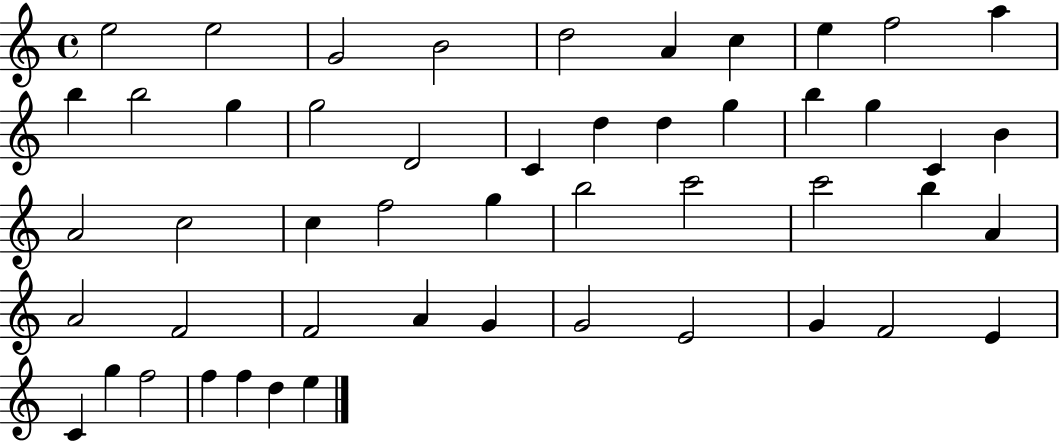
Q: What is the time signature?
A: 4/4